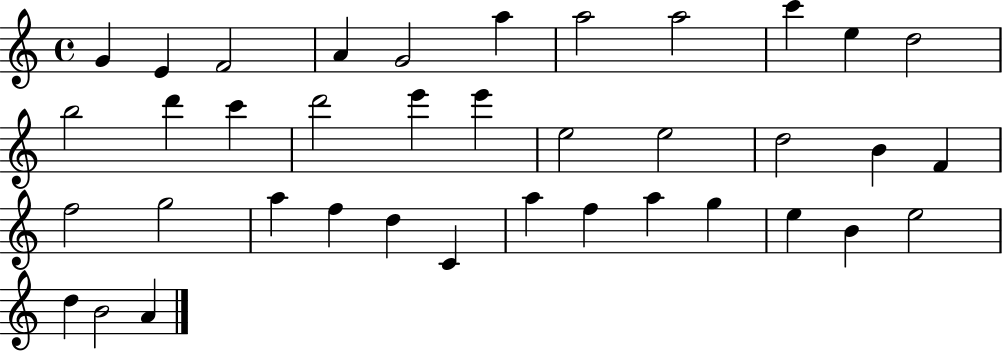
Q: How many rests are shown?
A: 0